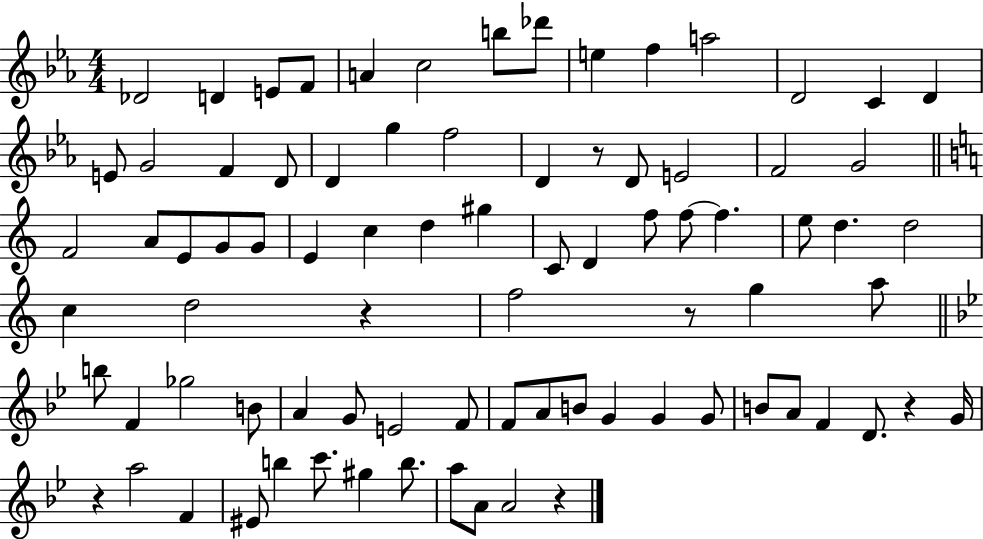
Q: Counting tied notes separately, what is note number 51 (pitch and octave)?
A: Gb5